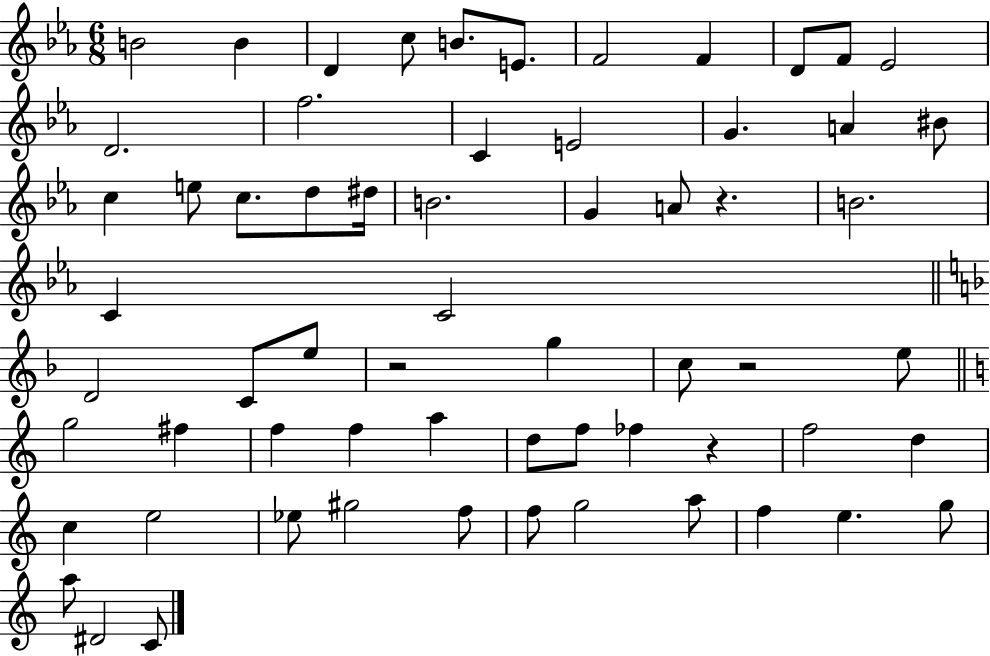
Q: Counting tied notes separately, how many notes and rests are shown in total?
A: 63